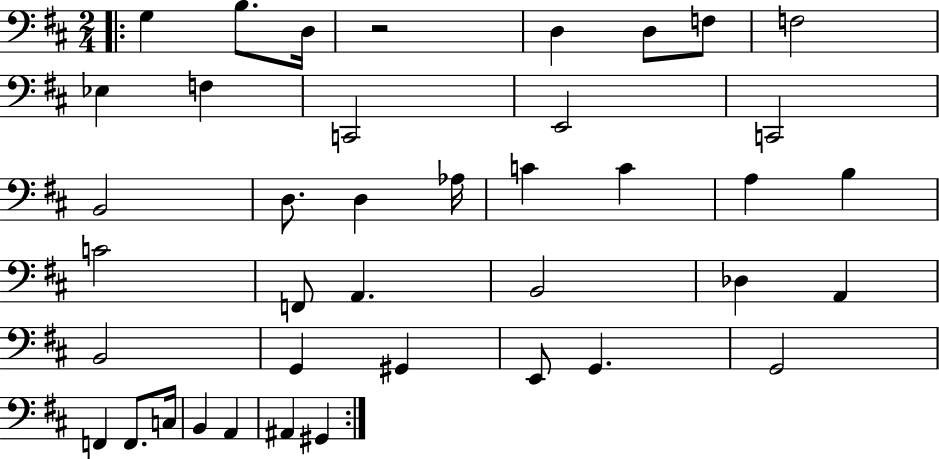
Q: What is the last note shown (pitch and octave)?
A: G#2